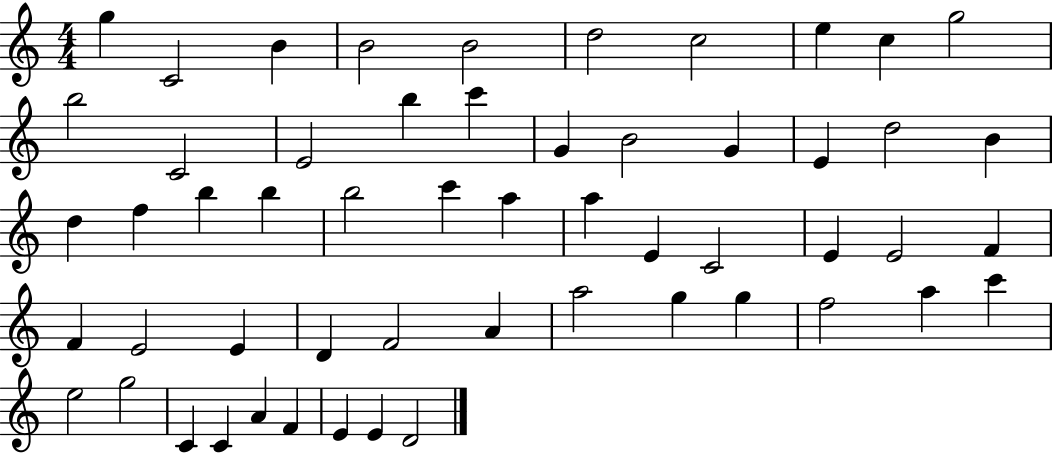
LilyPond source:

{
  \clef treble
  \numericTimeSignature
  \time 4/4
  \key c \major
  g''4 c'2 b'4 | b'2 b'2 | d''2 c''2 | e''4 c''4 g''2 | \break b''2 c'2 | e'2 b''4 c'''4 | g'4 b'2 g'4 | e'4 d''2 b'4 | \break d''4 f''4 b''4 b''4 | b''2 c'''4 a''4 | a''4 e'4 c'2 | e'4 e'2 f'4 | \break f'4 e'2 e'4 | d'4 f'2 a'4 | a''2 g''4 g''4 | f''2 a''4 c'''4 | \break e''2 g''2 | c'4 c'4 a'4 f'4 | e'4 e'4 d'2 | \bar "|."
}